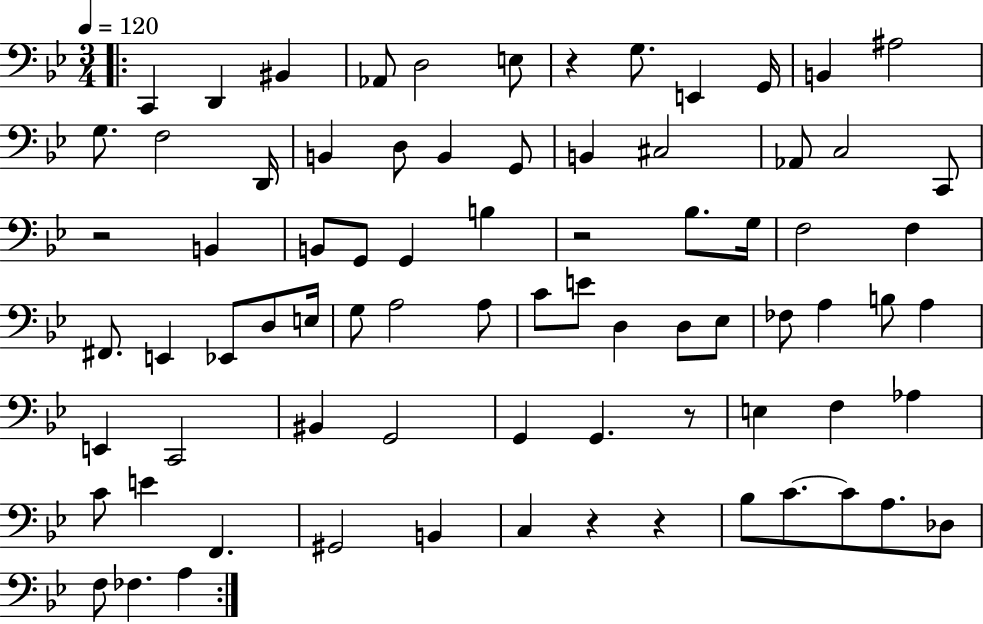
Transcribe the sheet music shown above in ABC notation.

X:1
T:
M:3/4
L:1/8
Q:1/4=120
K:Bb clef=bass
|: C,,2 D,,2 ^B,,2 | _A,, D,4 =E, | z2 G,3/2 =E,,2 G,,/2 | =B,,2 ^A,4 |
G,3/2 F,4 D,,/2 | =B,,2 D, =B,,2 G,, | =B,,2 ^C,4 | _A,, C,4 C,, |
z4 =B,,2 | =B,, G,, G,,2 =B,2 | z4 B,3/2 G,/2 | F,4 F,2 |
^F,,3/2 =E,,2 _E,, D, =E,/2 | G, A,4 A, | C =E D,2 D, _E, | _F, A,2 =B, A,2 |
=E,,2 C,,4 | ^B,,2 G,,4 | G,,2 G,,3 z | =E,2 F,2 _A,2 |
C =E2 F,,3 | ^G,,4 =B,,2 | C,2 z2 z2 | B, C3/2- C A,3/2 _D, |
F, _F,3 A,2 :|